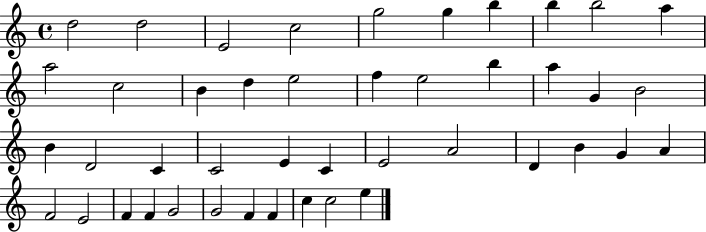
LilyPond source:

{
  \clef treble
  \time 4/4
  \defaultTimeSignature
  \key c \major
  d''2 d''2 | e'2 c''2 | g''2 g''4 b''4 | b''4 b''2 a''4 | \break a''2 c''2 | b'4 d''4 e''2 | f''4 e''2 b''4 | a''4 g'4 b'2 | \break b'4 d'2 c'4 | c'2 e'4 c'4 | e'2 a'2 | d'4 b'4 g'4 a'4 | \break f'2 e'2 | f'4 f'4 g'2 | g'2 f'4 f'4 | c''4 c''2 e''4 | \break \bar "|."
}